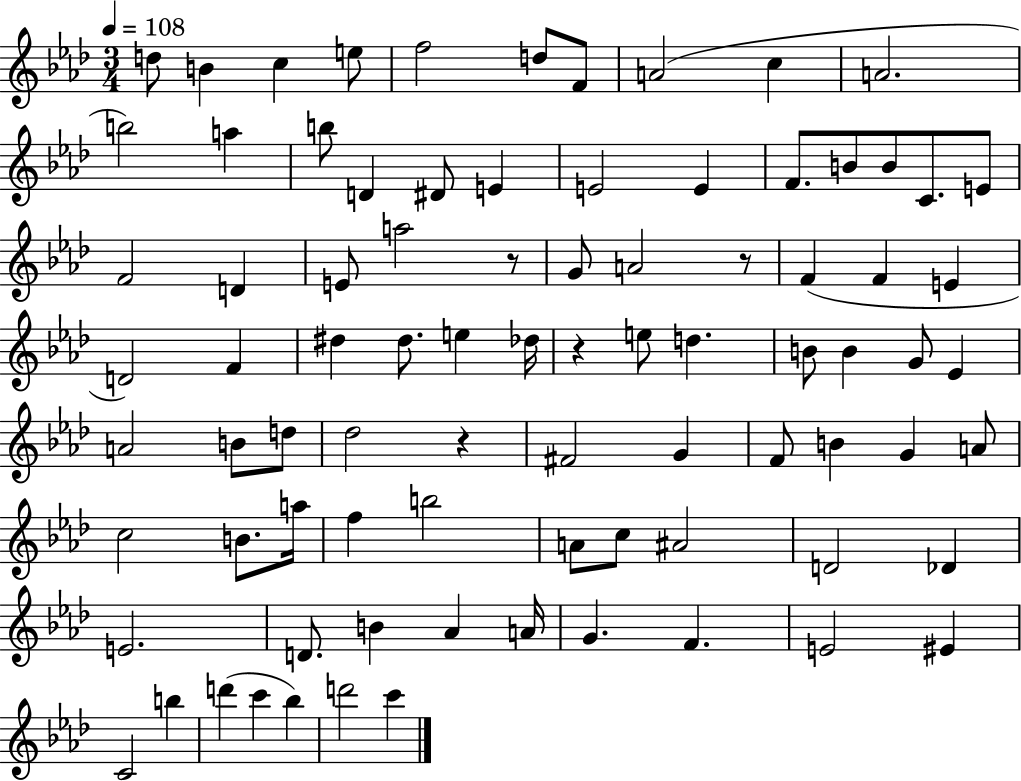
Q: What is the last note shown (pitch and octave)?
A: C6